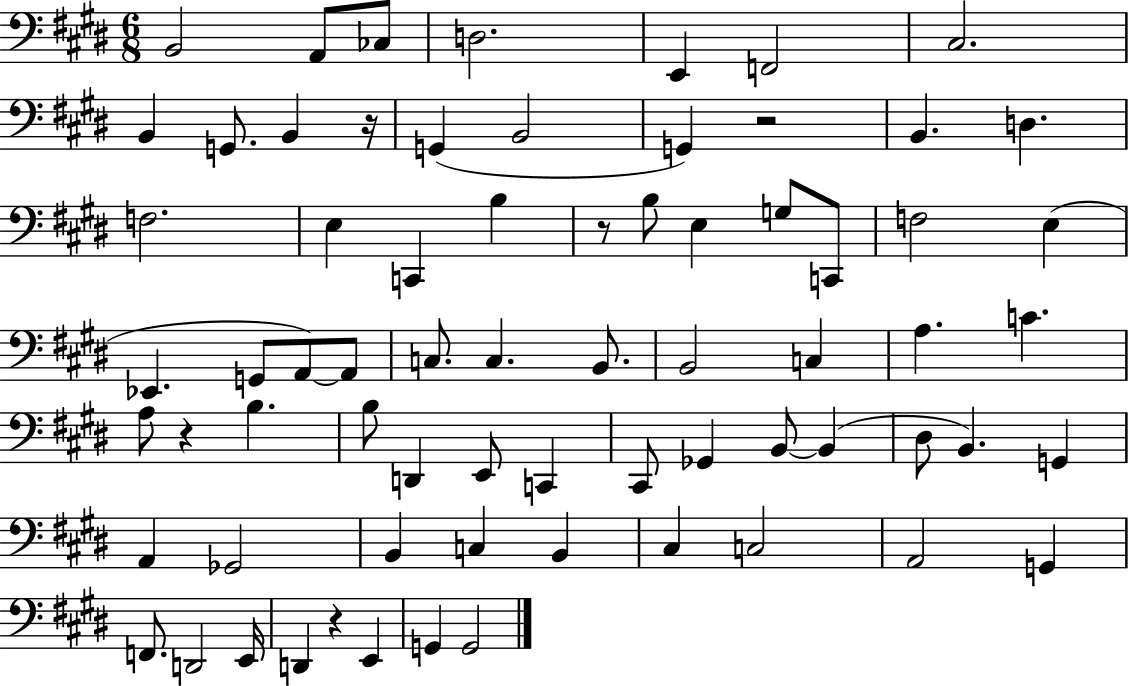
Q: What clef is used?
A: bass